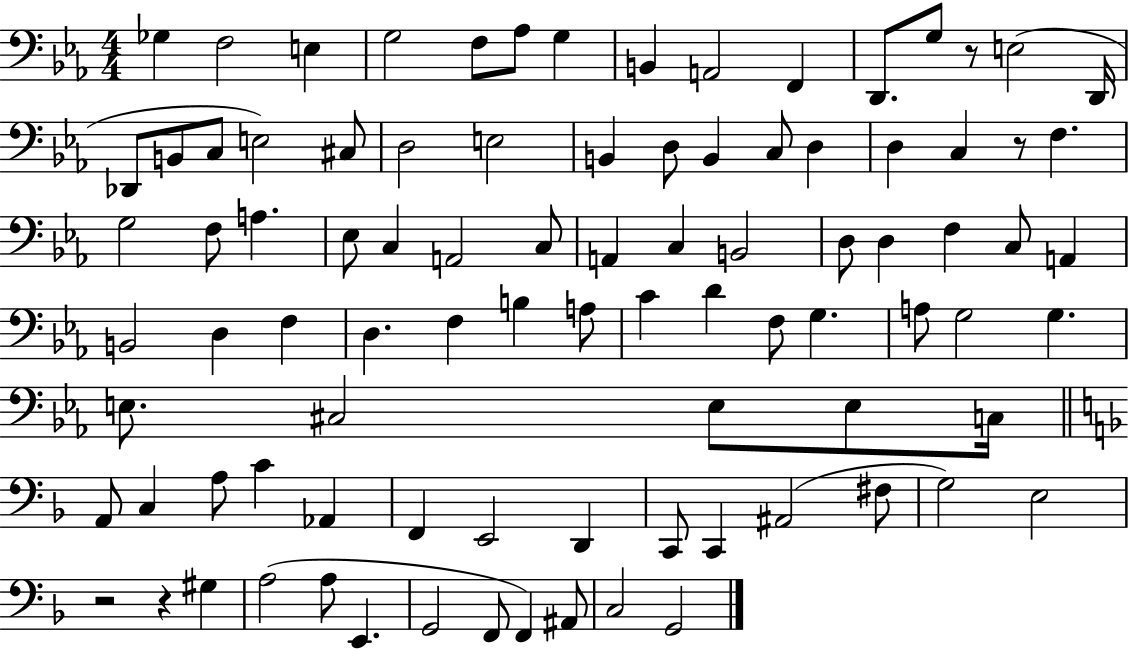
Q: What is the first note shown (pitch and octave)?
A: Gb3